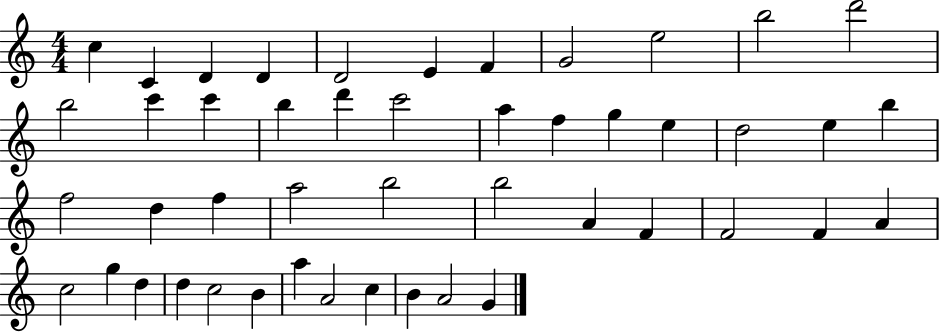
X:1
T:
M:4/4
L:1/8
K:C
c2 C2 D2 D2 | D4 E2 F2 | G4 e4 | b4 d'4 |
b4 c'2 c'2 | b2 d'2 c'4 | a2 f2 g2 e2 | d4 e2 b2 |
f4 d2 f2 | a4 b4 | b4 A2 F2 | F4 F2 A2 |
c4 g2 d2 | d2 c4 B2 | a2 A4 c2 | B2 A4 G2 |]